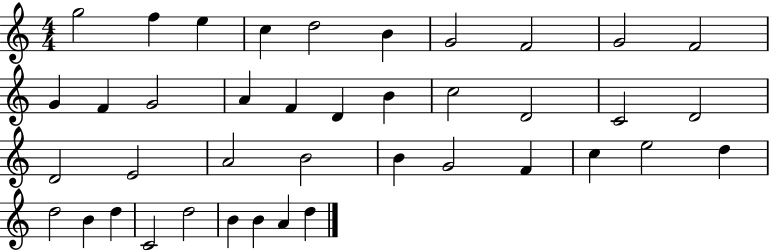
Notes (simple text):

G5/h F5/q E5/q C5/q D5/h B4/q G4/h F4/h G4/h F4/h G4/q F4/q G4/h A4/q F4/q D4/q B4/q C5/h D4/h C4/h D4/h D4/h E4/h A4/h B4/h B4/q G4/h F4/q C5/q E5/h D5/q D5/h B4/q D5/q C4/h D5/h B4/q B4/q A4/q D5/q